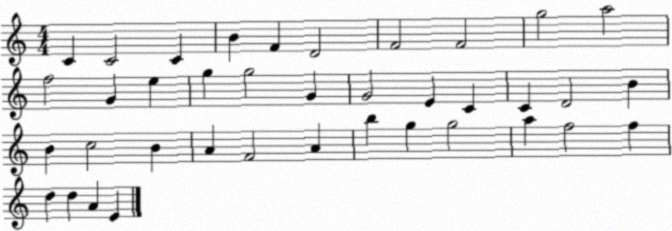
X:1
T:
M:4/4
L:1/8
K:C
C2 C4 C2 | B2 F2 D4 | F4 F4 | g4 a4 |
f4 G2 e2 | g2 g4 G2 | G4 E2 C2 | C2 D4 B2 |
B2 c4 B2 | A2 F4 A2 | b2 g2 g4 | a2 f4 f2 |
d2 d2 A2 E2 |]